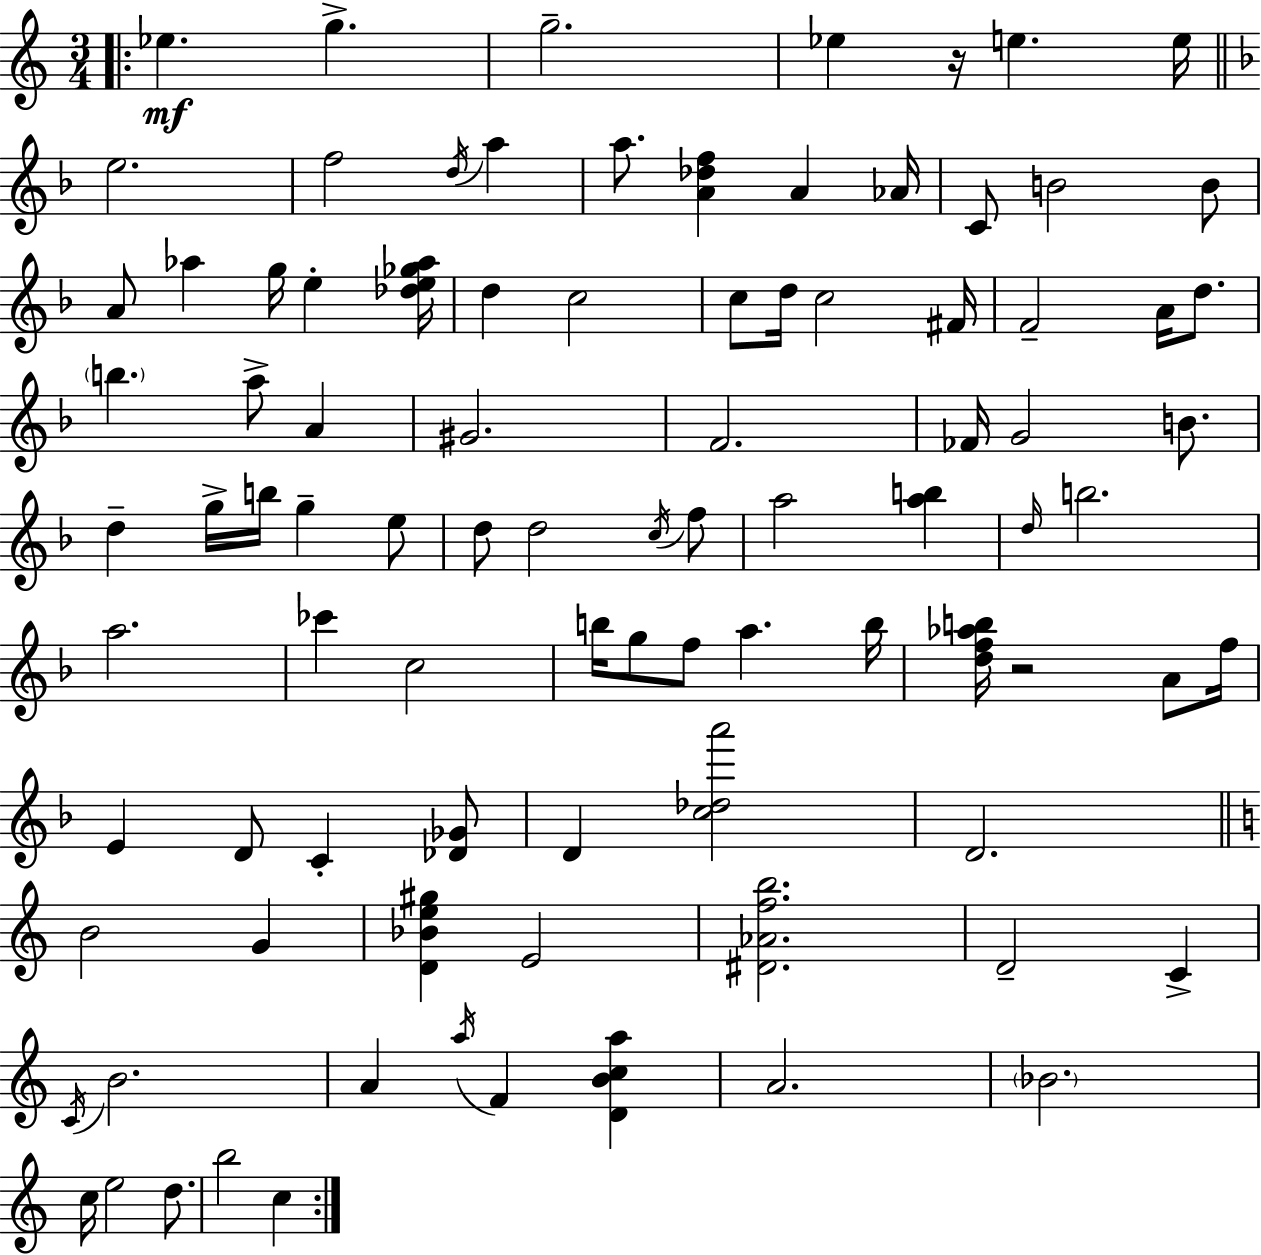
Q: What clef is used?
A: treble